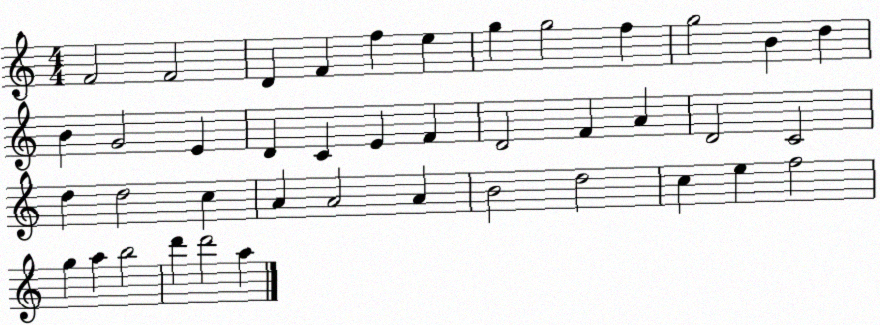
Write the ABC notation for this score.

X:1
T:
M:4/4
L:1/8
K:C
F4 F4 | D2 F2 f2 e2 | g2 g4 f2 | g4 B2 d2 |
B2 G4 E2 | D2 C2 E2 F2 | D4 F2 A2 | D4 C4 |
d2 d4 c2 | A2 A4 A2 | B4 d4 | c2 e2 f4 |
g2 a2 b4 | d'2 d'4 a2 |]